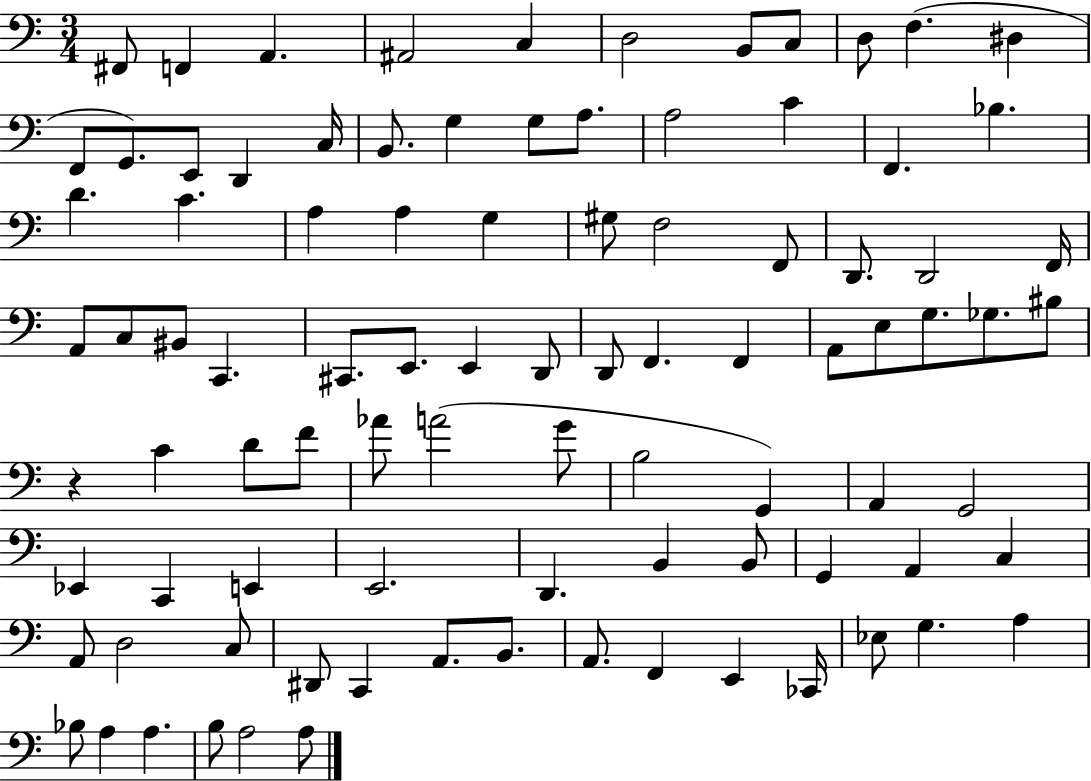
F#2/e F2/q A2/q. A#2/h C3/q D3/h B2/e C3/e D3/e F3/q. D#3/q F2/e G2/e. E2/e D2/q C3/s B2/e. G3/q G3/e A3/e. A3/h C4/q F2/q. Bb3/q. D4/q. C4/q. A3/q A3/q G3/q G#3/e F3/h F2/e D2/e. D2/h F2/s A2/e C3/e B#2/e C2/q. C#2/e. E2/e. E2/q D2/e D2/e F2/q. F2/q A2/e E3/e G3/e. Gb3/e. B#3/e R/q C4/q D4/e F4/e Ab4/e A4/h G4/e B3/h G2/q A2/q G2/h Eb2/q C2/q E2/q E2/h. D2/q. B2/q B2/e G2/q A2/q C3/q A2/e D3/h C3/e D#2/e C2/q A2/e. B2/e. A2/e. F2/q E2/q Cb2/s Eb3/e G3/q. A3/q Bb3/e A3/q A3/q. B3/e A3/h A3/e